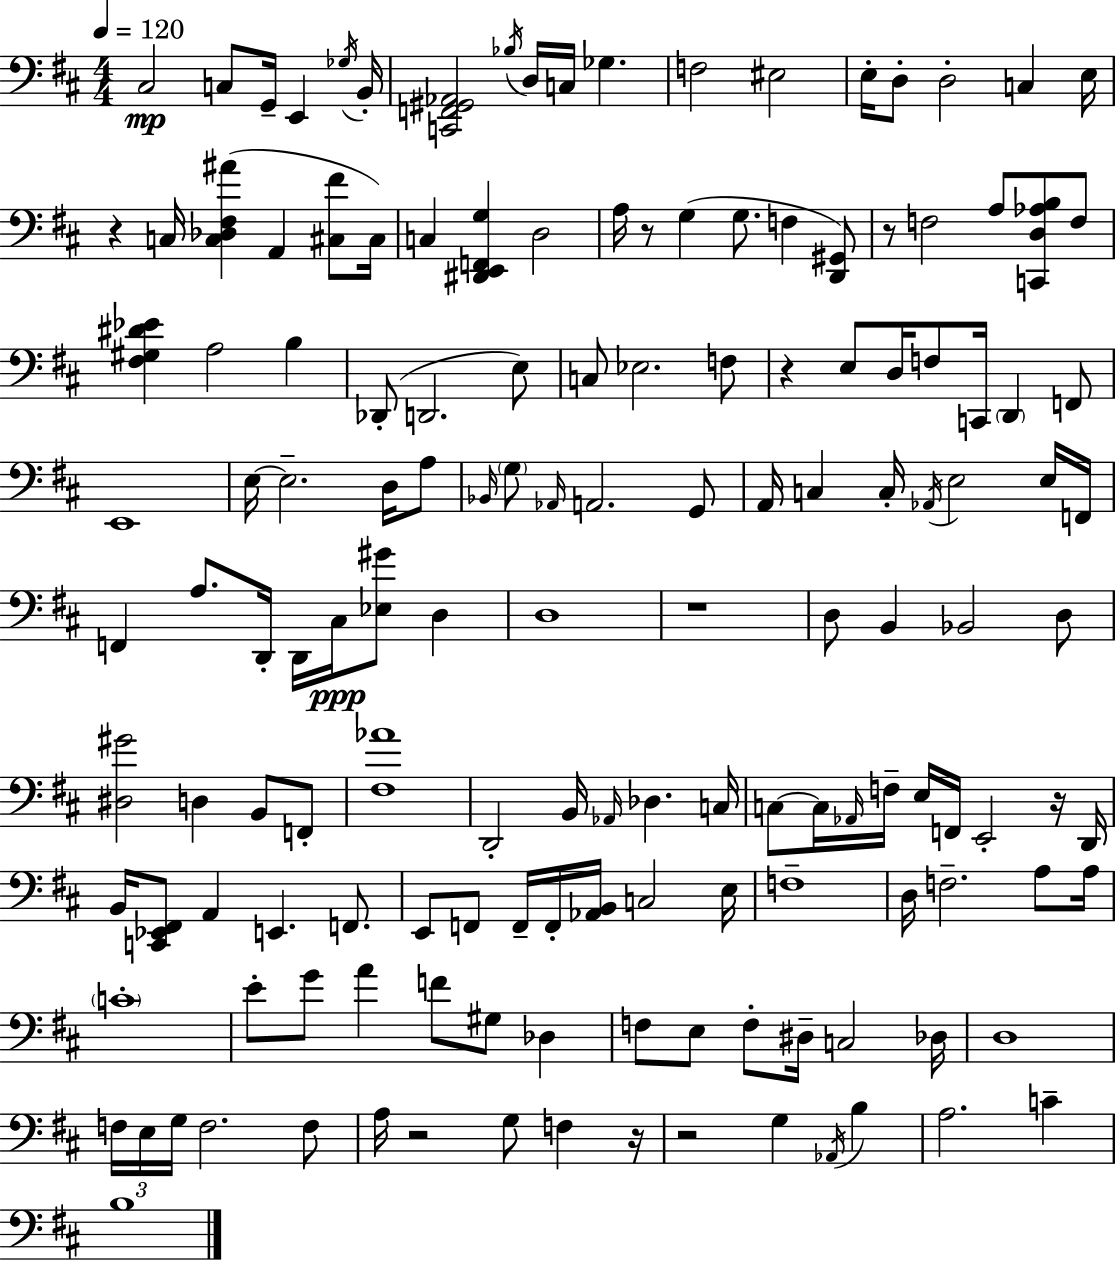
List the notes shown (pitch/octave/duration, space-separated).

C#3/h C3/e G2/s E2/q {Gb3/s} B2/s [C2,F2,G#2,Ab2]/h {Bb3/s} D3/s C3/s Gb3/q. F3/h E#3/h E3/s D3/e D3/h C3/q E3/s R/q C3/s [C3,Db3,F#3,A#4]/q A2/q [C#3,F#4]/e C#3/s C3/q [D#2,E2,F2,G3]/q D3/h A3/s R/e G3/q G3/e. F3/q [D2,G#2]/e R/e F3/h A3/e [C2,D3,Ab3,B3]/e F3/e [F#3,G#3,D#4,Eb4]/q A3/h B3/q Db2/e D2/h. E3/e C3/e Eb3/h. F3/e R/q E3/e D3/s F3/e C2/s D2/q F2/e E2/w E3/s E3/h. D3/s A3/e {Bb2/s} G3/e {Ab2/s} A2/h. G2/e A2/s C3/q C3/s {Ab2/s} E3/h E3/s F2/s F2/q A3/e. D2/s D2/s C#3/s [Eb3,G#4]/e D3/q D3/w R/w D3/e B2/q Bb2/h D3/e [D#3,G#4]/h D3/q B2/e F2/e [F#3,Ab4]/w D2/h B2/s {Ab2/s} Db3/q. C3/s C3/e C3/s {Ab2/s} F3/s E3/s F2/s E2/h R/s D2/s B2/s [C2,Eb2,F#2]/e A2/q E2/q. F2/e. E2/e F2/e F2/s F2/s [Ab2,B2]/s C3/h E3/s F3/w D3/s F3/h. A3/e A3/s C4/w E4/e G4/e A4/q F4/e G#3/e Db3/q F3/e E3/e F3/e D#3/s C3/h Db3/s D3/w 3(F3/s E3/s G3/s) F3/h. F3/e A3/s R/h G3/e F3/q R/s R/h G3/q {Ab2/s} B3/q A3/h. C4/q B3/w